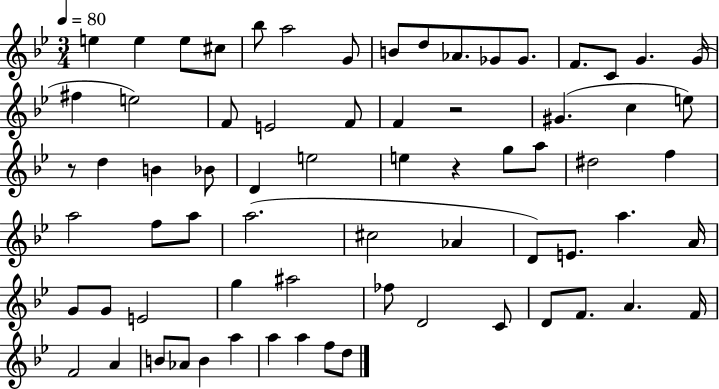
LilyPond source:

{
  \clef treble
  \numericTimeSignature
  \time 3/4
  \key bes \major
  \tempo 4 = 80
  e''4 e''4 e''8 cis''8 | bes''8 a''2 g'8 | b'8 d''8 aes'8. ges'8 ges'8. | f'8. c'8 g'4. g'16( | \break fis''4 e''2) | f'8 e'2 f'8 | f'4 r2 | gis'4.( c''4 e''8) | \break r8 d''4 b'4 bes'8 | d'4 e''2 | e''4 r4 g''8 a''8 | dis''2 f''4 | \break a''2 f''8 a''8 | a''2.( | cis''2 aes'4 | d'8) e'8. a''4. a'16 | \break g'8 g'8 e'2 | g''4 ais''2 | fes''8 d'2 c'8 | d'8 f'8. a'4. f'16 | \break f'2 a'4 | b'8 aes'8 b'4 a''4 | a''4 a''4 f''8 d''8 | \bar "|."
}